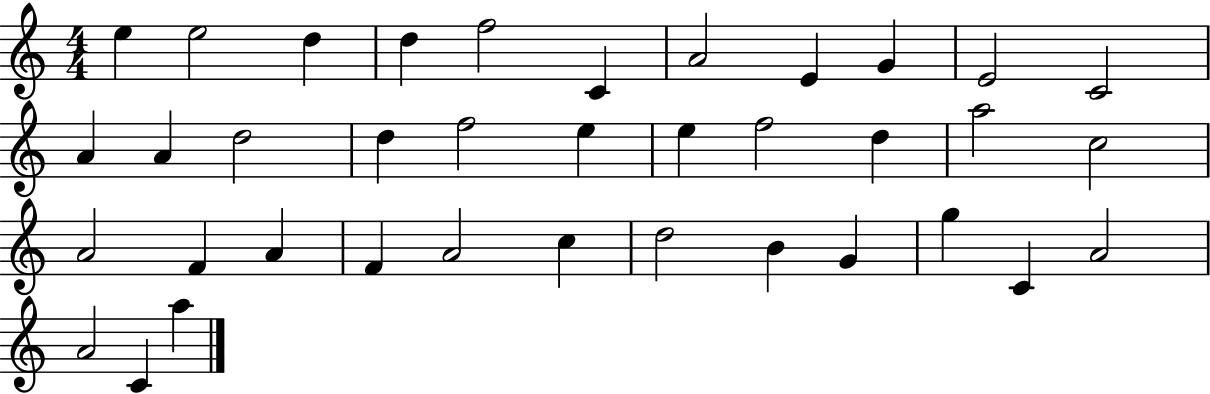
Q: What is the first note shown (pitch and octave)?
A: E5